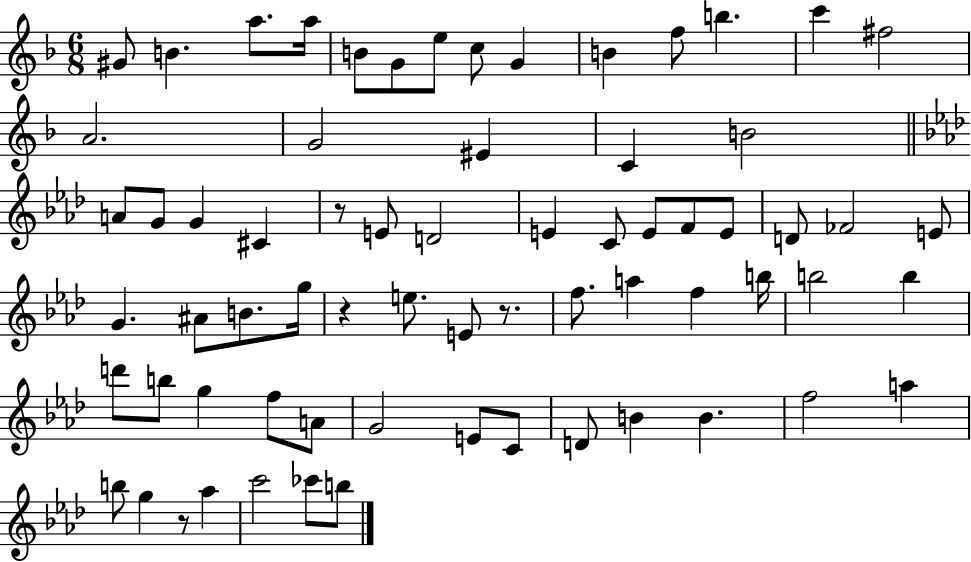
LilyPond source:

{
  \clef treble
  \numericTimeSignature
  \time 6/8
  \key f \major
  gis'8 b'4. a''8. a''16 | b'8 g'8 e''8 c''8 g'4 | b'4 f''8 b''4. | c'''4 fis''2 | \break a'2. | g'2 eis'4 | c'4 b'2 | \bar "||" \break \key f \minor a'8 g'8 g'4 cis'4 | r8 e'8 d'2 | e'4 c'8 e'8 f'8 e'8 | d'8 fes'2 e'8 | \break g'4. ais'8 b'8. g''16 | r4 e''8. e'8 r8. | f''8. a''4 f''4 b''16 | b''2 b''4 | \break d'''8 b''8 g''4 f''8 a'8 | g'2 e'8 c'8 | d'8 b'4 b'4. | f''2 a''4 | \break b''8 g''4 r8 aes''4 | c'''2 ces'''8 b''8 | \bar "|."
}